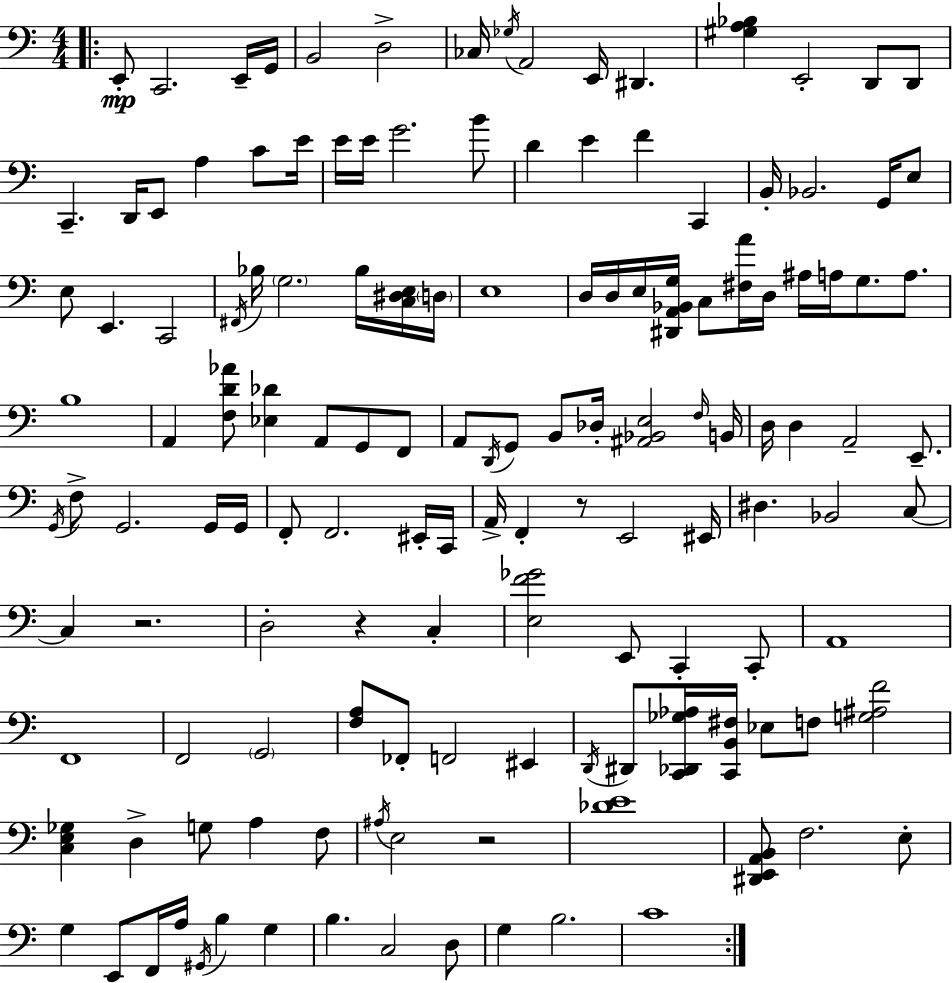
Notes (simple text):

E2/e C2/h. E2/s G2/s B2/h D3/h Cb3/s {Gb3/s} A2/h E2/s D#2/q. [G#3,A3,Bb3]/q E2/h D2/e D2/e C2/q. D2/s E2/e A3/q C4/e E4/s E4/s E4/s G4/h. B4/e D4/q E4/q F4/q C2/q B2/s Bb2/h. G2/s E3/e E3/e E2/q. C2/h {F#2/s} Bb3/s G3/h. Bb3/s [C3,D#3,E3]/s D3/s E3/w D3/s D3/s E3/s [D#2,A2,Bb2,G3]/s C3/e [F#3,A4]/s D3/s A#3/s A3/s G3/e. A3/e. B3/w A2/q [F3,D4,Ab4]/e [Eb3,Db4]/q A2/e G2/e F2/e A2/e {D2/s} G2/e B2/e Db3/s [A#2,Bb2,E3]/h {F3/s} B2/s D3/s D3/q A2/h E2/e. {G2/s} F3/e G2/h. G2/s G2/s F2/e F2/h. E#2/s C2/s A2/s F2/q R/e E2/h E#2/s D#3/q. Bb2/h C3/e C3/q R/h. D3/h R/q C3/q [E3,F4,Gb4]/h E2/e C2/q C2/e A2/w F2/w F2/h G2/h [F3,A3]/e Fb2/e F2/h E#2/q {D2/s} D#2/e [C2,Db2,Gb3,Ab3]/s [C2,B2,F#3]/s Eb3/e F3/e [G3,A#3,F4]/h [C3,E3,Gb3]/q D3/q G3/e A3/q F3/e {A#3/s} E3/h R/h [Db4,E4]/w [D#2,E2,A2,B2]/e F3/h. E3/e G3/q E2/e F2/s A3/s {G#2/s} B3/q G3/q B3/q. C3/h D3/e G3/q B3/h. C4/w